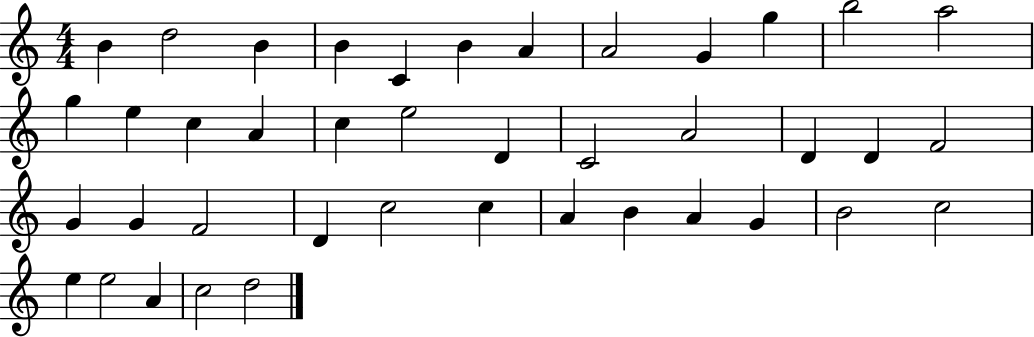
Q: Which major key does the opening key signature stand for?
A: C major